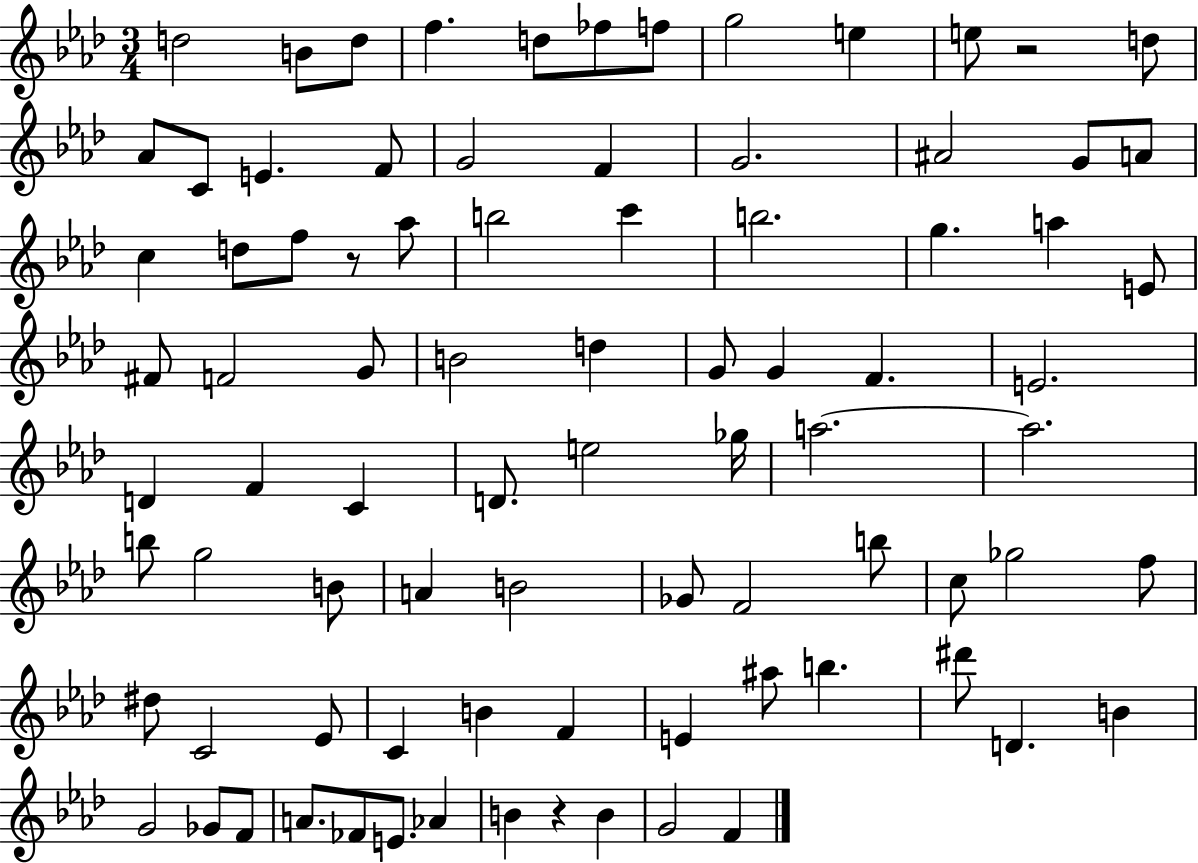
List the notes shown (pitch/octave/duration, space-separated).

D5/h B4/e D5/e F5/q. D5/e Fb5/e F5/e G5/h E5/q E5/e R/h D5/e Ab4/e C4/e E4/q. F4/e G4/h F4/q G4/h. A#4/h G4/e A4/e C5/q D5/e F5/e R/e Ab5/e B5/h C6/q B5/h. G5/q. A5/q E4/e F#4/e F4/h G4/e B4/h D5/q G4/e G4/q F4/q. E4/h. D4/q F4/q C4/q D4/e. E5/h Gb5/s A5/h. A5/h. B5/e G5/h B4/e A4/q B4/h Gb4/e F4/h B5/e C5/e Gb5/h F5/e D#5/e C4/h Eb4/e C4/q B4/q F4/q E4/q A#5/e B5/q. D#6/e D4/q. B4/q G4/h Gb4/e F4/e A4/e. Fb4/e E4/e. Ab4/q B4/q R/q B4/q G4/h F4/q